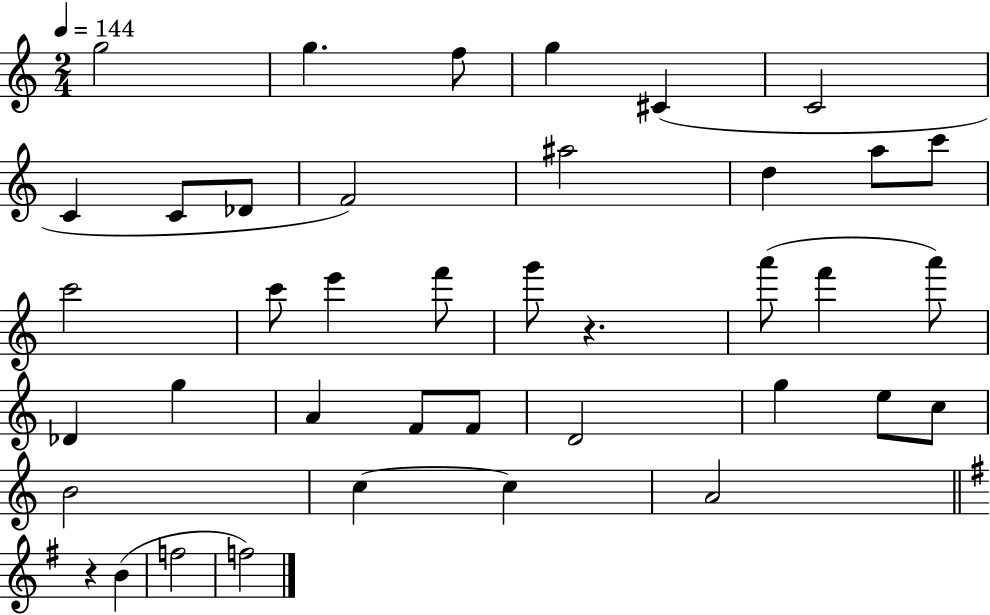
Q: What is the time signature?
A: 2/4